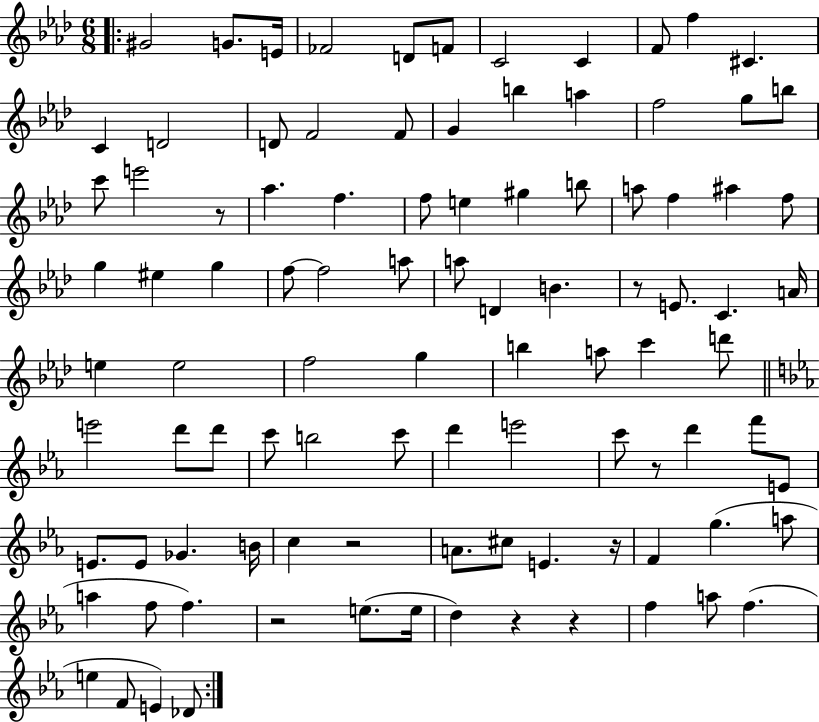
{
  \clef treble
  \numericTimeSignature
  \time 6/8
  \key aes \major
  \repeat volta 2 { \bar ".|:" gis'2 g'8. e'16 | fes'2 d'8 f'8 | c'2 c'4 | f'8 f''4 cis'4. | \break c'4 d'2 | d'8 f'2 f'8 | g'4 b''4 a''4 | f''2 g''8 b''8 | \break c'''8 e'''2 r8 | aes''4. f''4. | f''8 e''4 gis''4 b''8 | a''8 f''4 ais''4 f''8 | \break g''4 eis''4 g''4 | f''8~ f''2 a''8 | a''8 d'4 b'4. | r8 e'8. c'4. a'16 | \break e''4 e''2 | f''2 g''4 | b''4 a''8 c'''4 d'''8 | \bar "||" \break \key ees \major e'''2 d'''8 d'''8 | c'''8 b''2 c'''8 | d'''4 e'''2 | c'''8 r8 d'''4 f'''8 e'8 | \break e'8. e'8 ges'4. b'16 | c''4 r2 | a'8. cis''8 e'4. r16 | f'4 g''4.( a''8 | \break a''4 f''8 f''4.) | r2 e''8.( e''16 | d''4) r4 r4 | f''4 a''8 f''4.( | \break e''4 f'8 e'4) des'8 | }
}